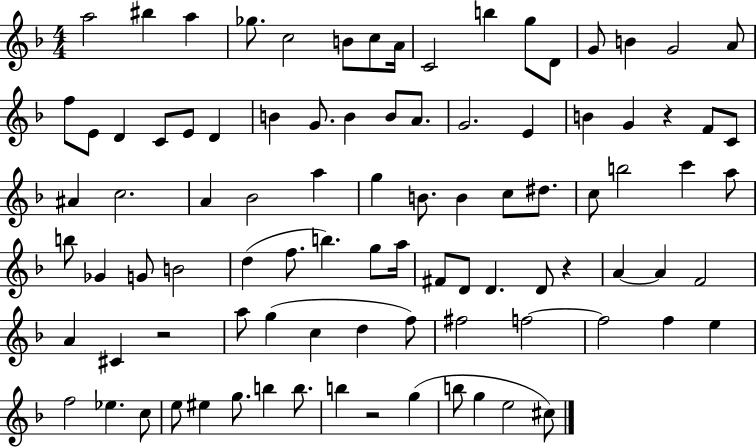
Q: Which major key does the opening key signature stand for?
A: F major